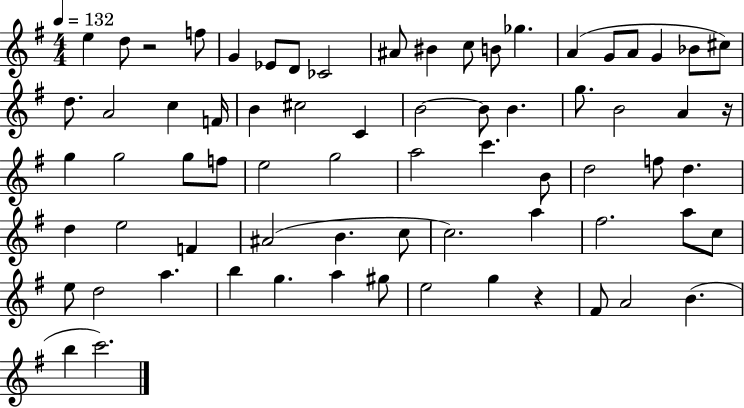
E5/q D5/e R/h F5/e G4/q Eb4/e D4/e Cb4/h A#4/e B#4/q C5/e B4/e Gb5/q. A4/q G4/e A4/e G4/q Bb4/e C#5/e D5/e. A4/h C5/q F4/s B4/q C#5/h C4/q B4/h B4/e B4/q. G5/e. B4/h A4/q R/s G5/q G5/h G5/e F5/e E5/h G5/h A5/h C6/q. B4/e D5/h F5/e D5/q. D5/q E5/h F4/q A#4/h B4/q. C5/e C5/h. A5/q F#5/h. A5/e C5/e E5/e D5/h A5/q. B5/q G5/q. A5/q G#5/e E5/h G5/q R/q F#4/e A4/h B4/q. B5/q C6/h.